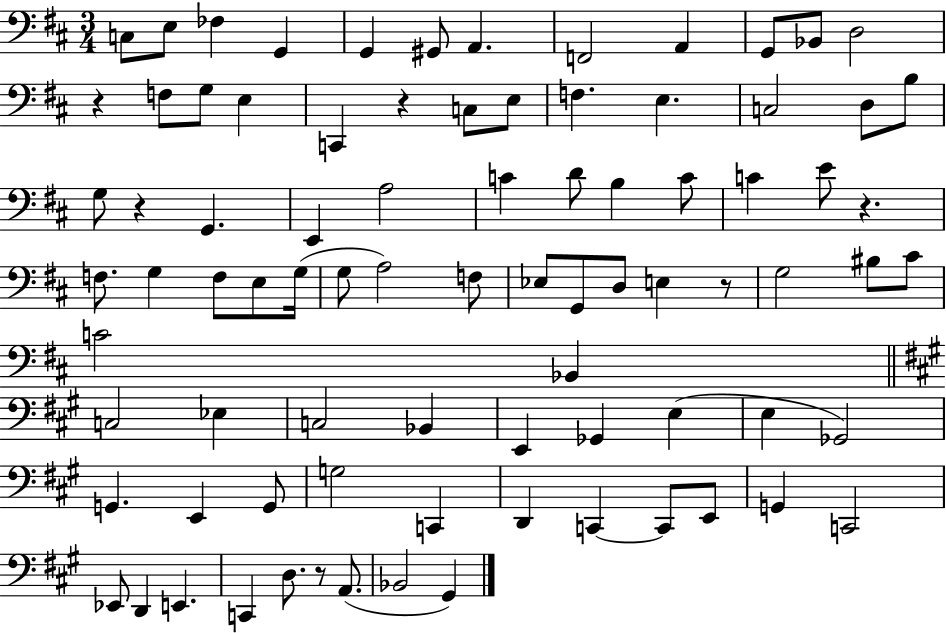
{
  \clef bass
  \numericTimeSignature
  \time 3/4
  \key d \major
  c8 e8 fes4 g,4 | g,4 gis,8 a,4. | f,2 a,4 | g,8 bes,8 d2 | \break r4 f8 g8 e4 | c,4 r4 c8 e8 | f4. e4. | c2 d8 b8 | \break g8 r4 g,4. | e,4 a2 | c'4 d'8 b4 c'8 | c'4 e'8 r4. | \break f8. g4 f8 e8 g16( | g8 a2) f8 | ees8 g,8 d8 e4 r8 | g2 bis8 cis'8 | \break c'2 bes,4 | \bar "||" \break \key a \major c2 ees4 | c2 bes,4 | e,4 ges,4 e4( | e4 ges,2) | \break g,4. e,4 g,8 | g2 c,4 | d,4 c,4~ c,8 e,8 | g,4 c,2 | \break ees,8 d,4 e,4. | c,4 d8. r8 a,8.( | bes,2 gis,4) | \bar "|."
}